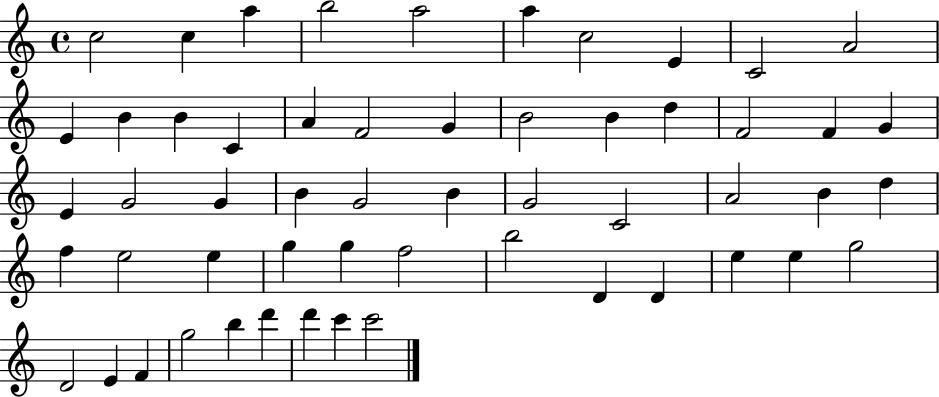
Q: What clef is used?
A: treble